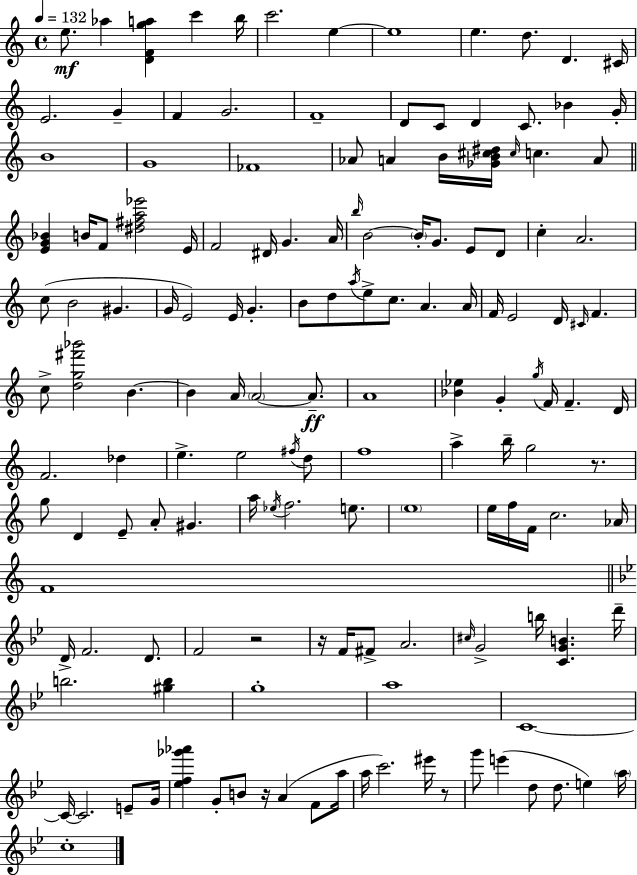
{
  \clef treble
  \time 4/4
  \defaultTimeSignature
  \key a \minor
  \tempo 4 = 132
  e''8.\mf aes''4 <d' f' g'' a''>4 c'''4 b''16 | c'''2. e''4~ | e''1 | e''4. d''8. d'4. cis'16 | \break e'2. g'4-- | f'4 g'2. | f'1-- | d'8 c'8 d'4 c'8. bes'4 g'16-. | \break b'1 | g'1 | fes'1 | aes'8 a'4 b'16 <ges' b' cis'' dis''>16 \grace { cis''16 } c''4. a'8 | \break \bar "||" \break \key a \minor <e' g' bes'>4 b'16 f'8 <dis'' fis'' a'' ees'''>2 e'16 | f'2 dis'16 g'4. a'16 | \grace { b''16 } b'2~ \parenthesize b'16-. g'8. e'8 d'8 | c''4-. a'2. | \break c''8( b'2 gis'4. | g'16 e'2) e'16 g'4.-. | b'8 d''8 \acciaccatura { a''16 } e''8-> c''8. a'4. a'16 | f'16 e'2 d'16 \grace { cis'16 } f'4. | \break c''8-> <d'' g'' fis''' bes'''>2 b'4.~ | b'4 a'16 \parenthesize a'2~ a'8.--\ff | a'1 | <bes' ees''>4 g'4-. \acciaccatura { g''16 } f'16 f'4.-- d'16 | \break f'2. des''4 | e''4.-> e''2 \acciaccatura { fis''16 } d''8 | f''1 | a''4-> b''16-- g''2 r8. | \break g''8 d'4 e'8-- a'8-. gis'4. | a''16 \acciaccatura { ees''16 } f''2. e''8. | \parenthesize e''1 | e''16 f''16 f'16 c''2. aes'16 | \break f'1 | \bar "||" \break \key bes \major d'16-> f'2. d'8. | f'2 r2 | r16 f'16 fis'8-> a'2. | \grace { cis''16 } g'2-> b''16 <c' g' b'>4. d'''16-- | \break b''2. <gis'' b''>4 | g''1-. | a''1 | c'1~ | \break c'16~ c'2. e'8-- g'16 | <ees'' f'' ges''' aes'''>4 g'8-. b'8 r16 a'4( f'8 a''16 | a''16 c'''2.) eis'''16 r8 | g'''8 e'''4( d''8 d''8. e''4) \parenthesize a''16 | \break c''1-. | \bar "|."
}